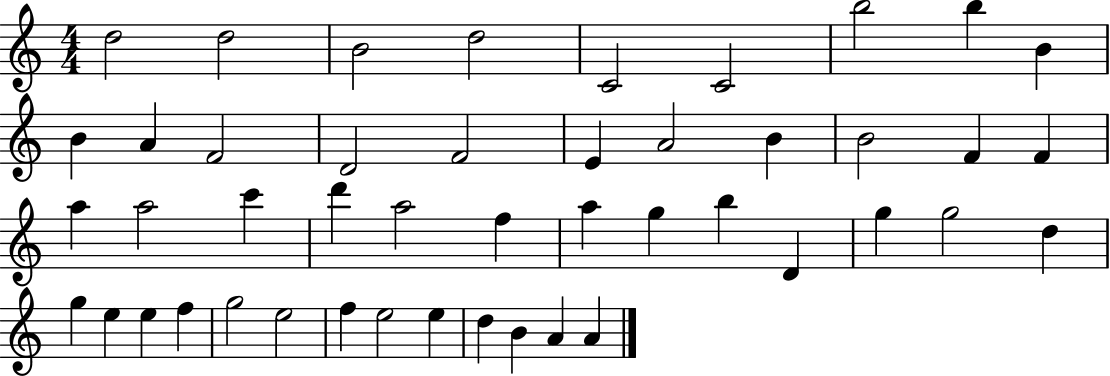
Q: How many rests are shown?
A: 0